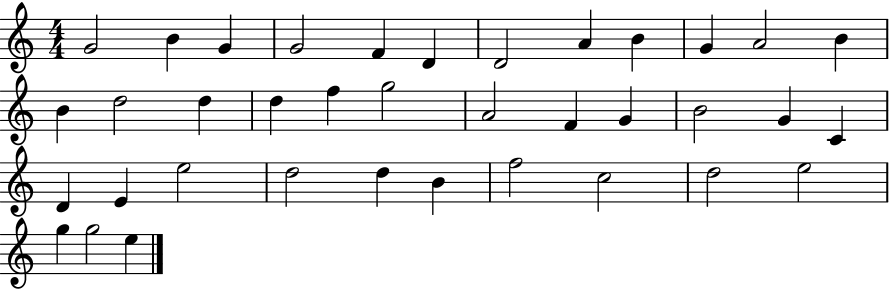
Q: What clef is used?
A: treble